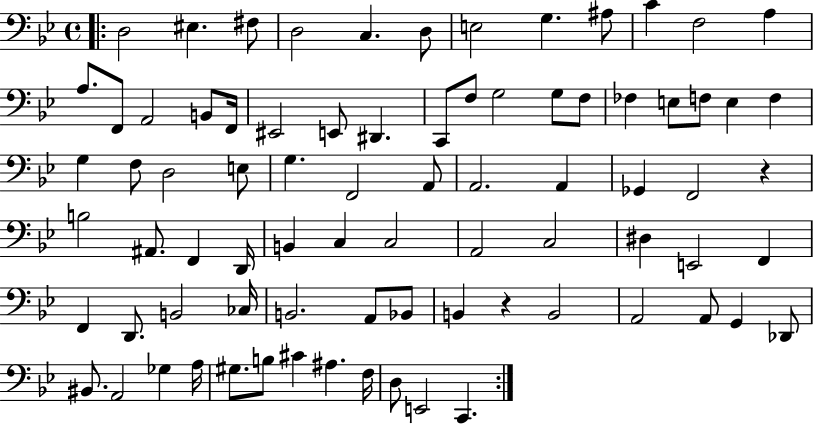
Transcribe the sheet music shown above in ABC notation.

X:1
T:
M:C
L:1/8
K:Bb clef=bass
|: D,4 ^E,3 ^F, | D,4 C,3 D, | =E,4 G,3 ^A, | C2 F,4 A,2 |
A,3/2 F,, A,,4 =B,, F,,/2 | ^E,,4 =E,, ^D,,3 | C,, F, G,4 G, F, | _F,2 =E, =F, =E,2 =F,2 |
G,2 F, D,4 =E, | G,3 F,,4 A,, | A,,6 A,,2 | _G,,2 F,,4 z2 |
=B,4 ^A,,3/2 F,,2 D,,/2 | =B,,2 C,2 C,4 | A,,4 C,4 | ^D,2 =E,,4 F,,2 |
F,,2 D,,3/2 =B,,4 _C,/2 | =B,,6 A,, _B,, | =B,,2 z2 =B,,4 | A,,4 A,, G,,2 _D,, |
^B,,3/2 A,,4 _G,2 A,/2 | ^G,3/2 =B, ^C2 ^A,3 F,/2 | D, =E,,4 C,,3 :|